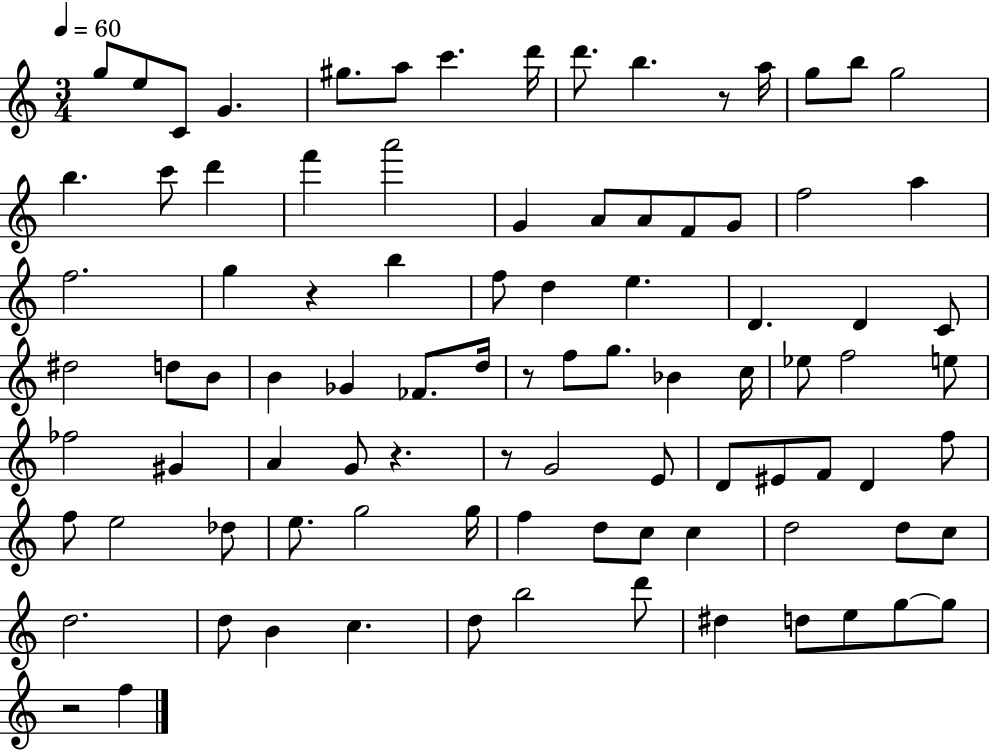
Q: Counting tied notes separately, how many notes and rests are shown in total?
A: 92